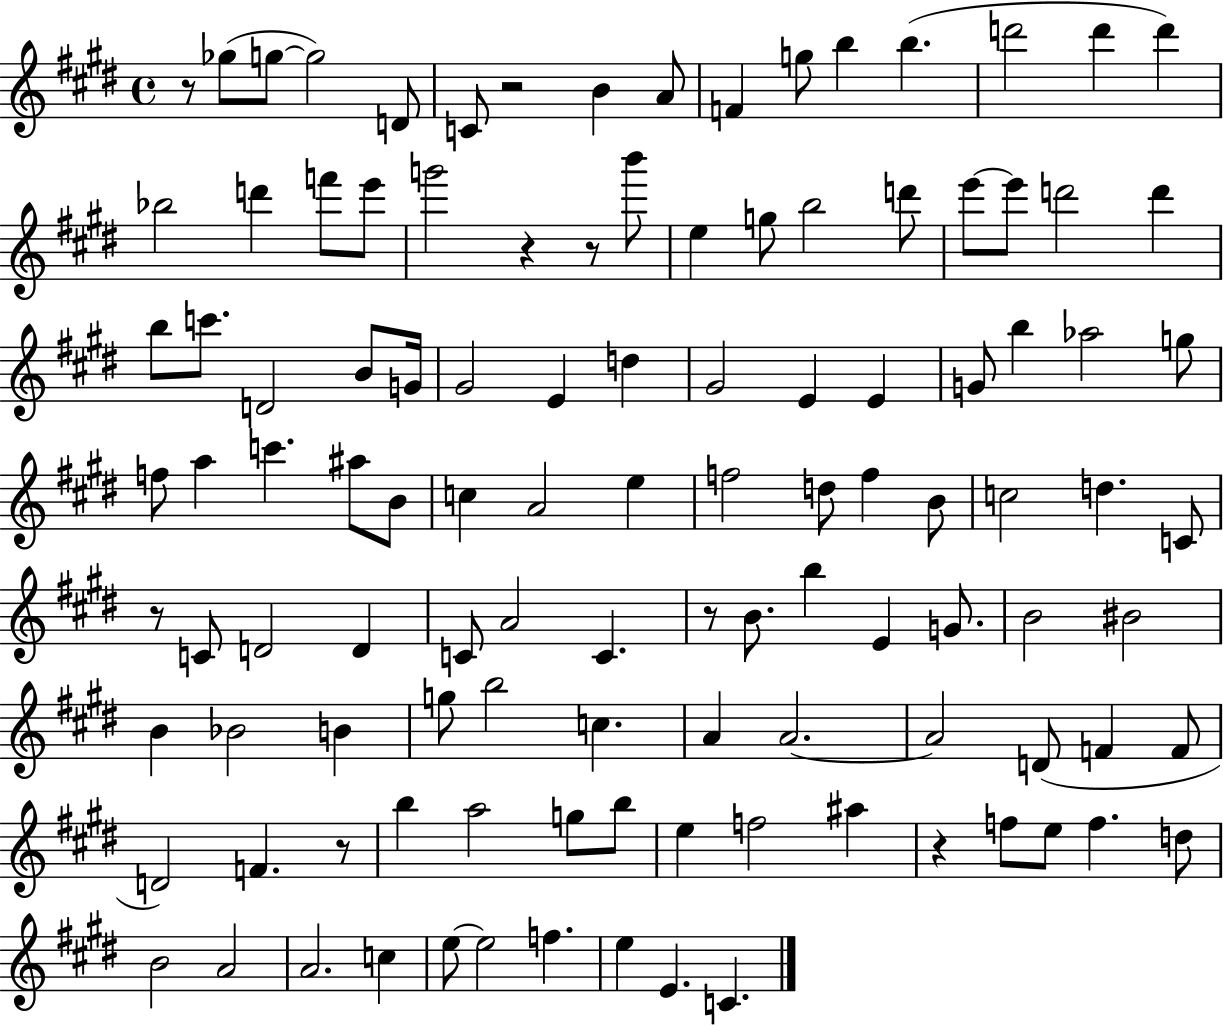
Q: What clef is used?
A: treble